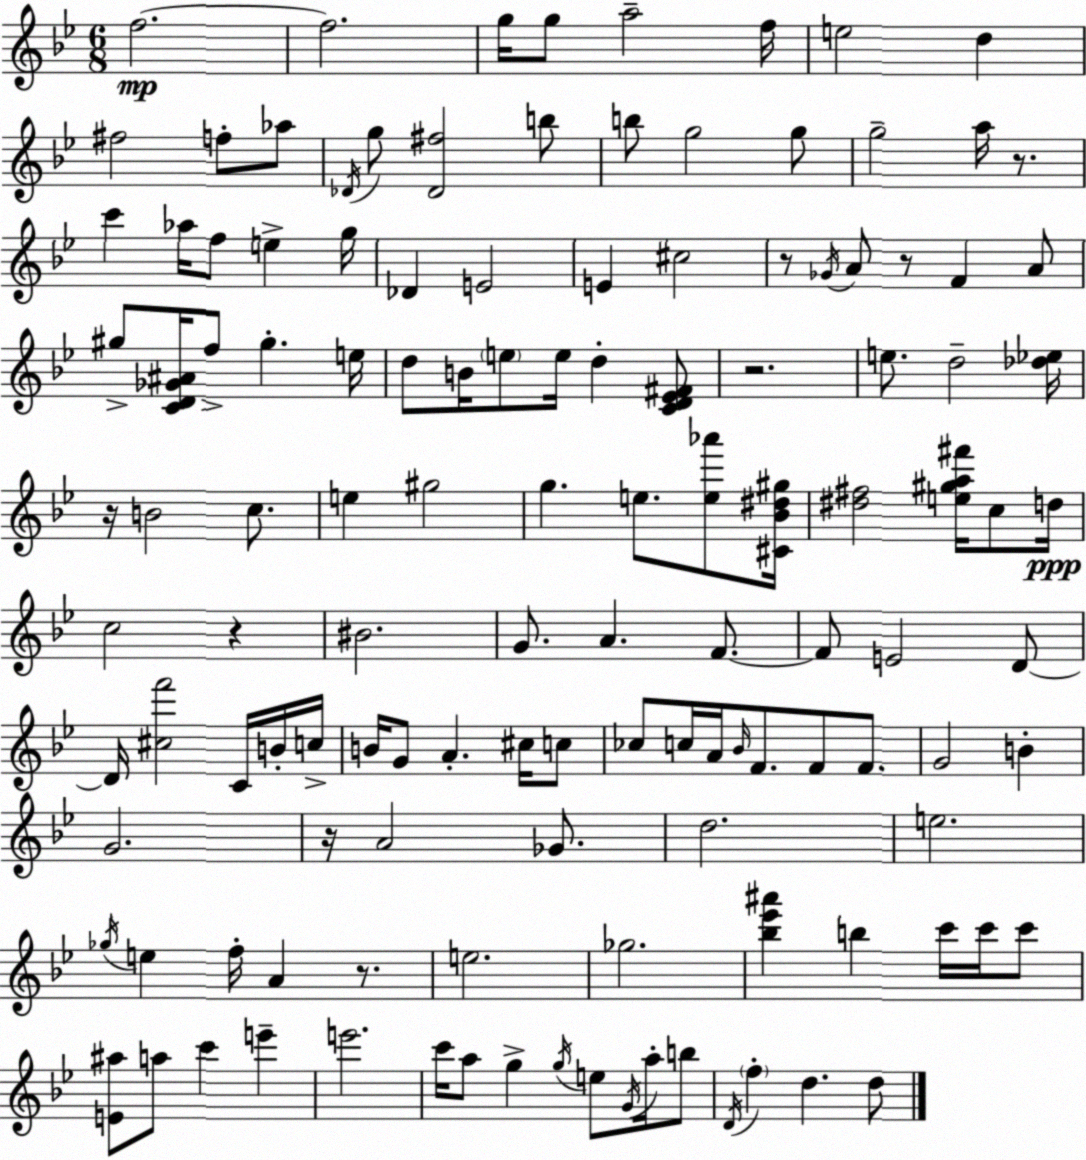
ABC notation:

X:1
T:
M:6/8
L:1/8
K:Bb
!mp!f6- | f6 | g/2 g !tenuto!a4 f/2 | =e4 d2 |
^f4 .=f _a | {/_D/2} g [_D^f]4 =b | =b g4 g | !tenuto!g4 a/2 z3/2 |
c'2 _a/2 f !accent!=e2 g/2 | _D2 =E4 | =E2 ^c4 | z {/_G/2} A z F2 A |
!accent!^g [CD_G^A]/2 !accent!f .^g3 =e/2 | d =B/2 =e =e/2 .d2 [CD_E^F] | z6 | =e3/2 !tenuto!d4 [_d_e]/2 |
z/2 =B4 c3/2 | =e2 ^g4 | g3 =e3/2 [=e_a'] [^CB^d^g]/2 | [^d^f]4 [=e^ga^f']/2 c !ppp!=d/2 |
c4 z2 | ^B6 | G3/2 A3 F3/2- | F =E4 D- |
D/2 [^cf']4 =C/2 .=B/2 !accent!=c/2 | =B/2 G .A3 ^c/2 =c | _c =c/2 A/2 {B/2} F3/2 F F3/2 | G4 .=B2 |
G6 | z/2 A4 _G3/2 | d6 | =e6 |
{/_g/2} =e2 .f/2 A2 z3/2 | =e6 | _g6 | [be'^a']2 =b2 c'/2 c'/2 c' |
[=E^a] =a c'2 !tenuto!=e'2 | =e'6 | c'/2 a !accent!g2 {/g/2} =e {/G/2} .a/2 =b | {/D/2} .f2 d3 d |]